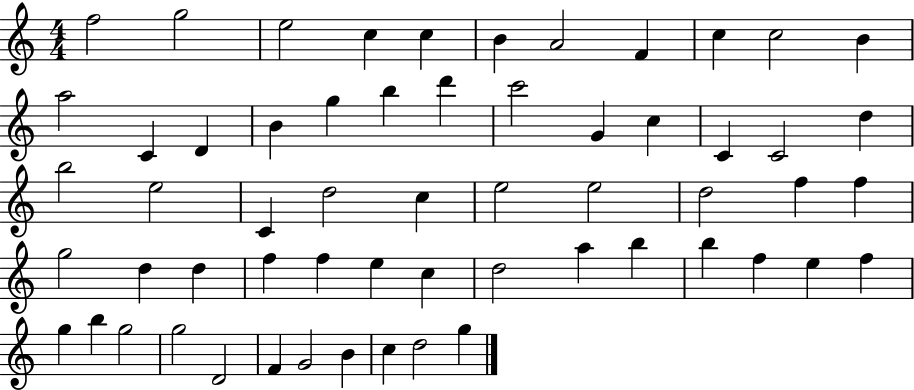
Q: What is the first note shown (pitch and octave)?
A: F5